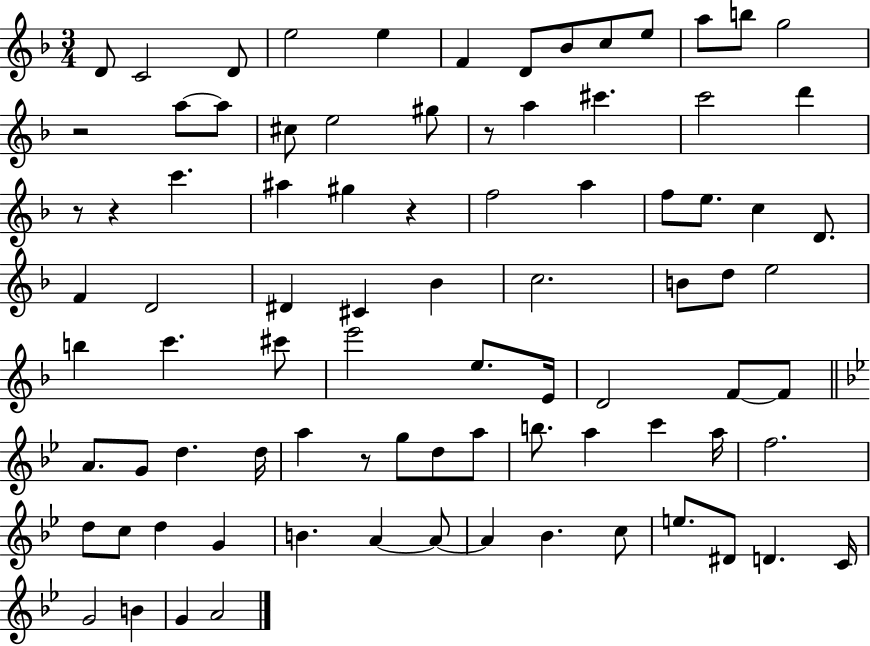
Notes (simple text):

D4/e C4/h D4/e E5/h E5/q F4/q D4/e Bb4/e C5/e E5/e A5/e B5/e G5/h R/h A5/e A5/e C#5/e E5/h G#5/e R/e A5/q C#6/q. C6/h D6/q R/e R/q C6/q. A#5/q G#5/q R/q F5/h A5/q F5/e E5/e. C5/q D4/e. F4/q D4/h D#4/q C#4/q Bb4/q C5/h. B4/e D5/e E5/h B5/q C6/q. C#6/e E6/h E5/e. E4/s D4/h F4/e F4/e A4/e. G4/e D5/q. D5/s A5/q R/e G5/e D5/e A5/e B5/e. A5/q C6/q A5/s F5/h. D5/e C5/e D5/q G4/q B4/q. A4/q A4/e A4/q Bb4/q. C5/e E5/e. D#4/e D4/q. C4/s G4/h B4/q G4/q A4/h